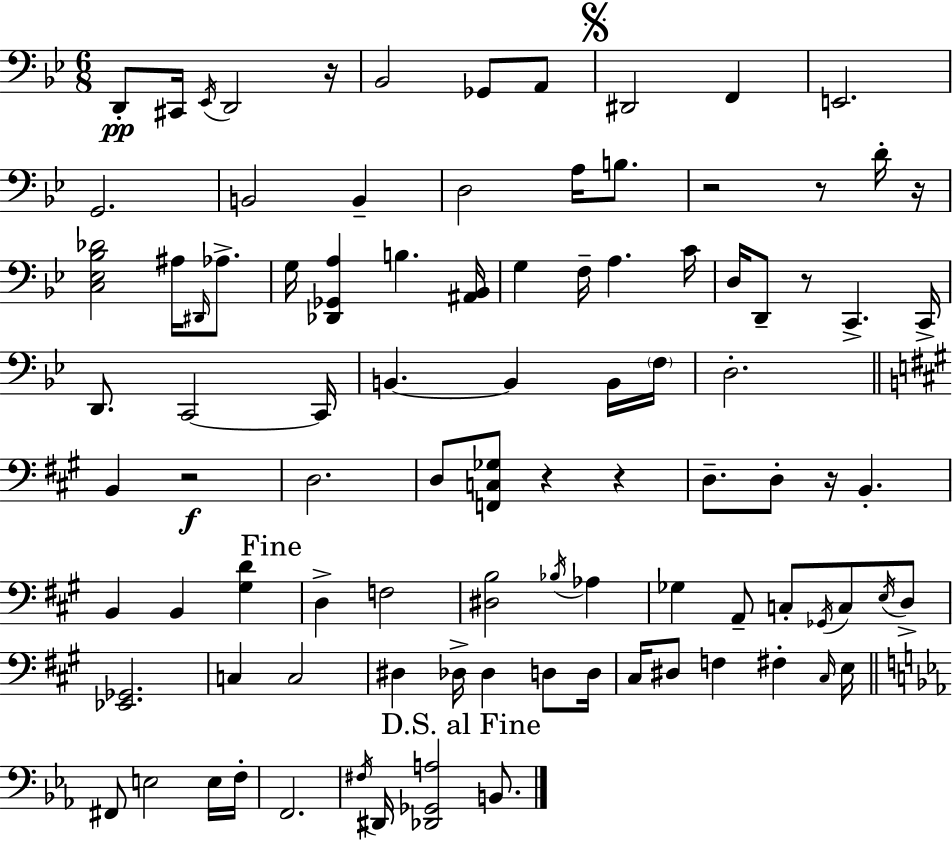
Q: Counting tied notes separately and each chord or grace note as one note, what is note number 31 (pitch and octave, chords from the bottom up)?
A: D2